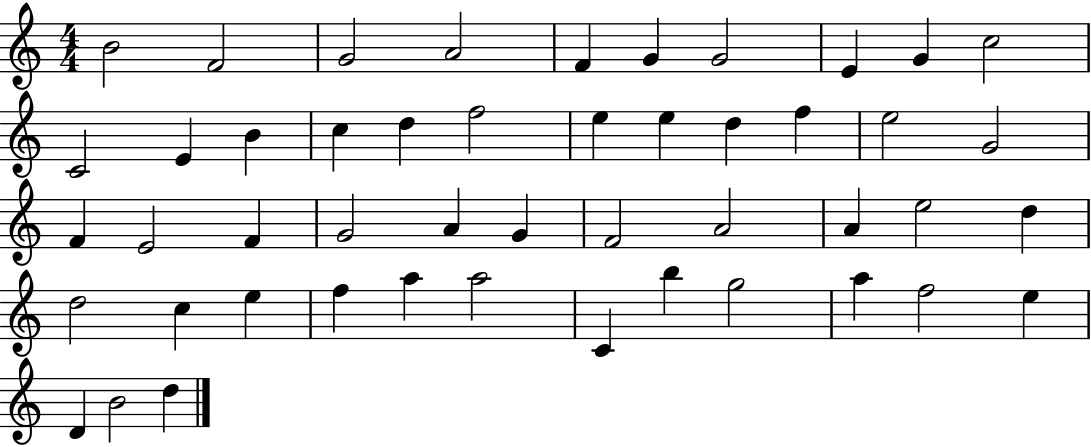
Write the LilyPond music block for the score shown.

{
  \clef treble
  \numericTimeSignature
  \time 4/4
  \key c \major
  b'2 f'2 | g'2 a'2 | f'4 g'4 g'2 | e'4 g'4 c''2 | \break c'2 e'4 b'4 | c''4 d''4 f''2 | e''4 e''4 d''4 f''4 | e''2 g'2 | \break f'4 e'2 f'4 | g'2 a'4 g'4 | f'2 a'2 | a'4 e''2 d''4 | \break d''2 c''4 e''4 | f''4 a''4 a''2 | c'4 b''4 g''2 | a''4 f''2 e''4 | \break d'4 b'2 d''4 | \bar "|."
}